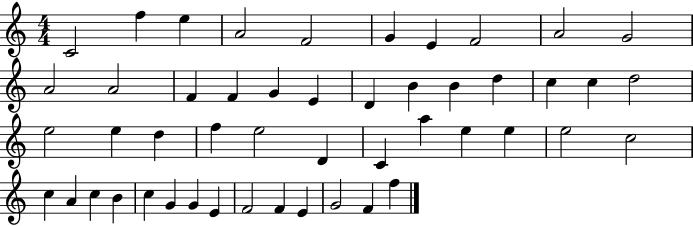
C4/h F5/q E5/q A4/h F4/h G4/q E4/q F4/h A4/h G4/h A4/h A4/h F4/q F4/q G4/q E4/q D4/q B4/q B4/q D5/q C5/q C5/q D5/h E5/h E5/q D5/q F5/q E5/h D4/q C4/q A5/q E5/q E5/q E5/h C5/h C5/q A4/q C5/q B4/q C5/q G4/q G4/q E4/q F4/h F4/q E4/q G4/h F4/q F5/q